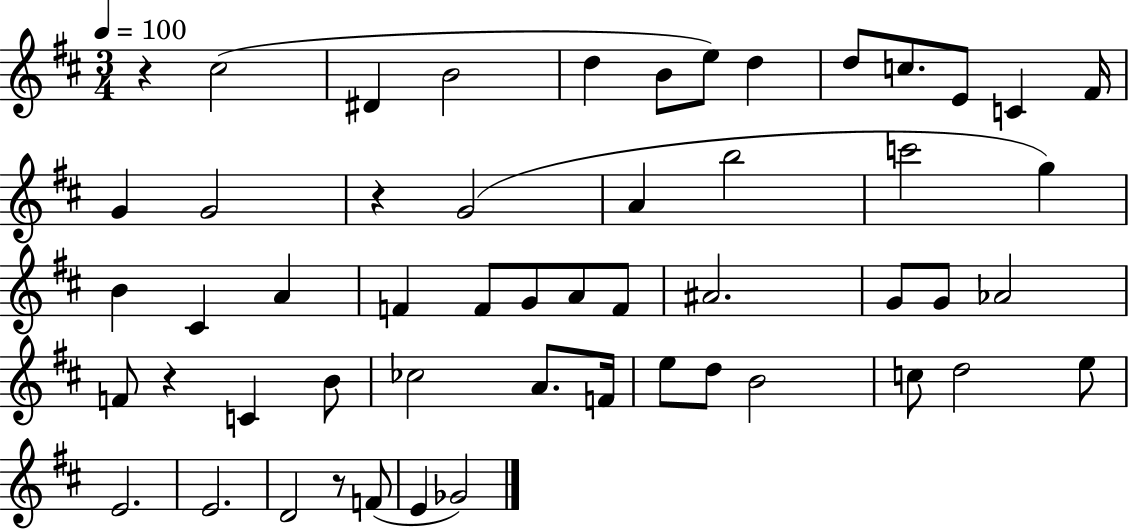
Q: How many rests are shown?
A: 4